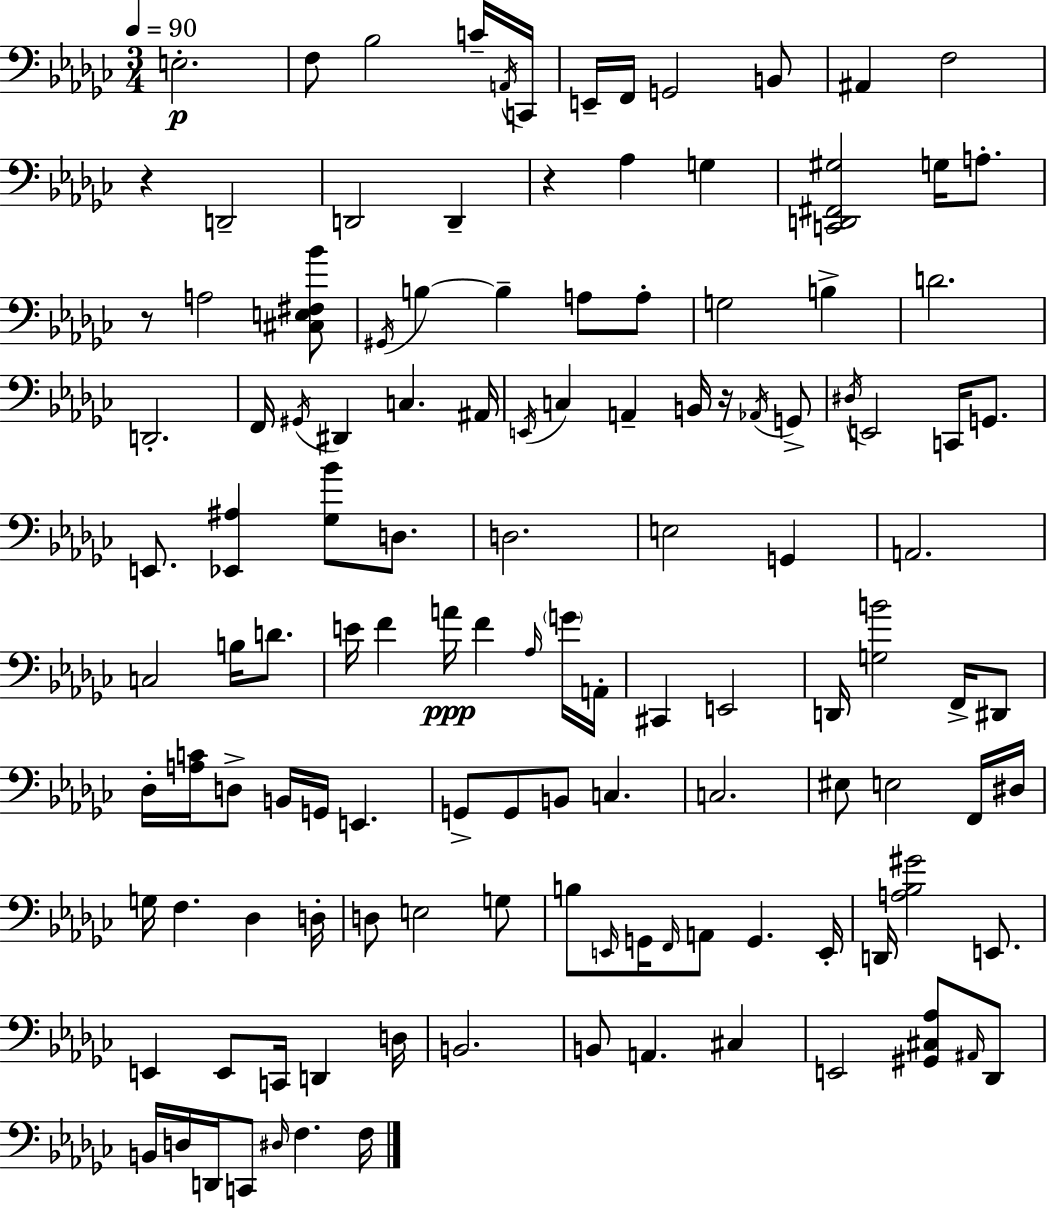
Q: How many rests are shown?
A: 4